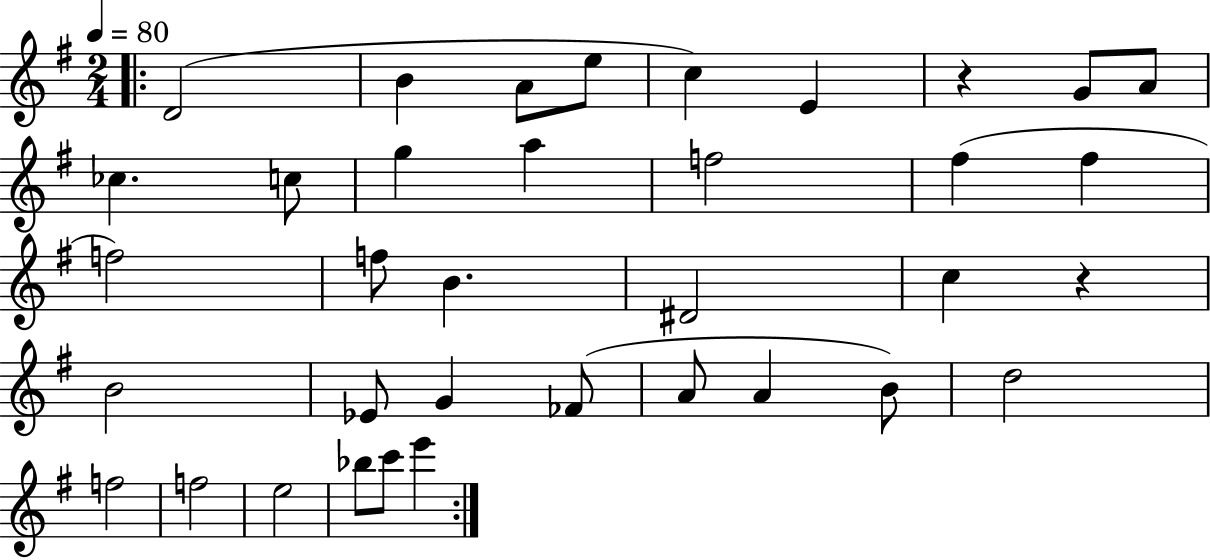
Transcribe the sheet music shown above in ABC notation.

X:1
T:
M:2/4
L:1/8
Q:1/4=80
K:G
|: (D4 | B2 A e | c2) E2 | z2 G A |
_c3 =c | g2 a2 | =f4 | (f2 f2 |
=f4) | =f B3 | ^D4 | c2 z2 |
B4 | _E G2 (_F | A A2 B) | d4 |
=f4 | =f4 | e4 | _b c' e'2 :|